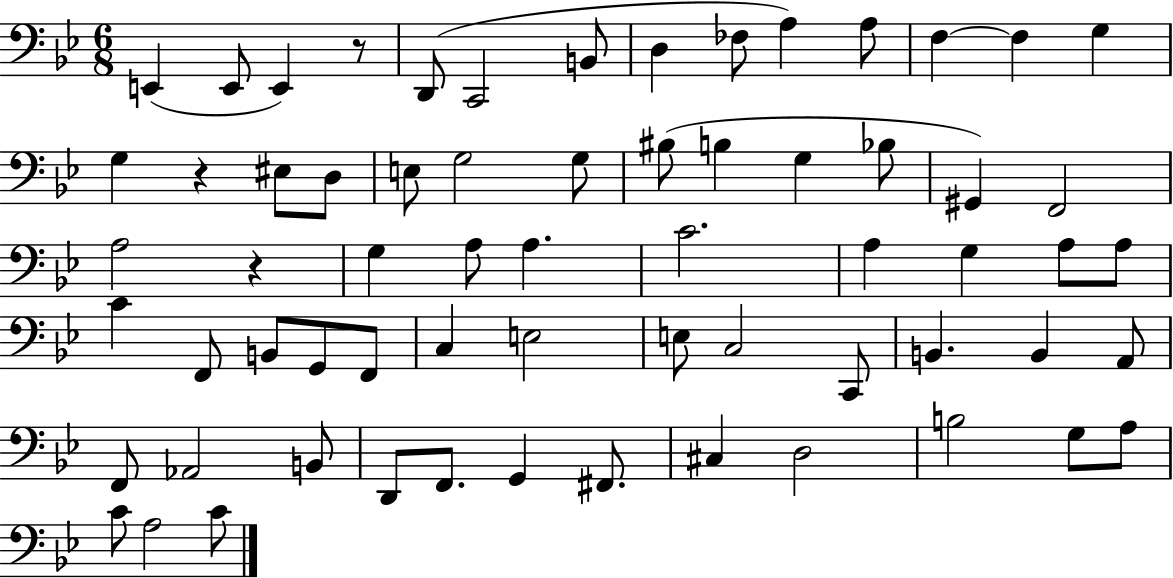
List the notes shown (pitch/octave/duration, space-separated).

E2/q E2/e E2/q R/e D2/e C2/h B2/e D3/q Fb3/e A3/q A3/e F3/q F3/q G3/q G3/q R/q E#3/e D3/e E3/e G3/h G3/e B#3/e B3/q G3/q Bb3/e G#2/q F2/h A3/h R/q G3/q A3/e A3/q. C4/h. A3/q G3/q A3/e A3/e C4/q F2/e B2/e G2/e F2/e C3/q E3/h E3/e C3/h C2/e B2/q. B2/q A2/e F2/e Ab2/h B2/e D2/e F2/e. G2/q F#2/e. C#3/q D3/h B3/h G3/e A3/e C4/e A3/h C4/e